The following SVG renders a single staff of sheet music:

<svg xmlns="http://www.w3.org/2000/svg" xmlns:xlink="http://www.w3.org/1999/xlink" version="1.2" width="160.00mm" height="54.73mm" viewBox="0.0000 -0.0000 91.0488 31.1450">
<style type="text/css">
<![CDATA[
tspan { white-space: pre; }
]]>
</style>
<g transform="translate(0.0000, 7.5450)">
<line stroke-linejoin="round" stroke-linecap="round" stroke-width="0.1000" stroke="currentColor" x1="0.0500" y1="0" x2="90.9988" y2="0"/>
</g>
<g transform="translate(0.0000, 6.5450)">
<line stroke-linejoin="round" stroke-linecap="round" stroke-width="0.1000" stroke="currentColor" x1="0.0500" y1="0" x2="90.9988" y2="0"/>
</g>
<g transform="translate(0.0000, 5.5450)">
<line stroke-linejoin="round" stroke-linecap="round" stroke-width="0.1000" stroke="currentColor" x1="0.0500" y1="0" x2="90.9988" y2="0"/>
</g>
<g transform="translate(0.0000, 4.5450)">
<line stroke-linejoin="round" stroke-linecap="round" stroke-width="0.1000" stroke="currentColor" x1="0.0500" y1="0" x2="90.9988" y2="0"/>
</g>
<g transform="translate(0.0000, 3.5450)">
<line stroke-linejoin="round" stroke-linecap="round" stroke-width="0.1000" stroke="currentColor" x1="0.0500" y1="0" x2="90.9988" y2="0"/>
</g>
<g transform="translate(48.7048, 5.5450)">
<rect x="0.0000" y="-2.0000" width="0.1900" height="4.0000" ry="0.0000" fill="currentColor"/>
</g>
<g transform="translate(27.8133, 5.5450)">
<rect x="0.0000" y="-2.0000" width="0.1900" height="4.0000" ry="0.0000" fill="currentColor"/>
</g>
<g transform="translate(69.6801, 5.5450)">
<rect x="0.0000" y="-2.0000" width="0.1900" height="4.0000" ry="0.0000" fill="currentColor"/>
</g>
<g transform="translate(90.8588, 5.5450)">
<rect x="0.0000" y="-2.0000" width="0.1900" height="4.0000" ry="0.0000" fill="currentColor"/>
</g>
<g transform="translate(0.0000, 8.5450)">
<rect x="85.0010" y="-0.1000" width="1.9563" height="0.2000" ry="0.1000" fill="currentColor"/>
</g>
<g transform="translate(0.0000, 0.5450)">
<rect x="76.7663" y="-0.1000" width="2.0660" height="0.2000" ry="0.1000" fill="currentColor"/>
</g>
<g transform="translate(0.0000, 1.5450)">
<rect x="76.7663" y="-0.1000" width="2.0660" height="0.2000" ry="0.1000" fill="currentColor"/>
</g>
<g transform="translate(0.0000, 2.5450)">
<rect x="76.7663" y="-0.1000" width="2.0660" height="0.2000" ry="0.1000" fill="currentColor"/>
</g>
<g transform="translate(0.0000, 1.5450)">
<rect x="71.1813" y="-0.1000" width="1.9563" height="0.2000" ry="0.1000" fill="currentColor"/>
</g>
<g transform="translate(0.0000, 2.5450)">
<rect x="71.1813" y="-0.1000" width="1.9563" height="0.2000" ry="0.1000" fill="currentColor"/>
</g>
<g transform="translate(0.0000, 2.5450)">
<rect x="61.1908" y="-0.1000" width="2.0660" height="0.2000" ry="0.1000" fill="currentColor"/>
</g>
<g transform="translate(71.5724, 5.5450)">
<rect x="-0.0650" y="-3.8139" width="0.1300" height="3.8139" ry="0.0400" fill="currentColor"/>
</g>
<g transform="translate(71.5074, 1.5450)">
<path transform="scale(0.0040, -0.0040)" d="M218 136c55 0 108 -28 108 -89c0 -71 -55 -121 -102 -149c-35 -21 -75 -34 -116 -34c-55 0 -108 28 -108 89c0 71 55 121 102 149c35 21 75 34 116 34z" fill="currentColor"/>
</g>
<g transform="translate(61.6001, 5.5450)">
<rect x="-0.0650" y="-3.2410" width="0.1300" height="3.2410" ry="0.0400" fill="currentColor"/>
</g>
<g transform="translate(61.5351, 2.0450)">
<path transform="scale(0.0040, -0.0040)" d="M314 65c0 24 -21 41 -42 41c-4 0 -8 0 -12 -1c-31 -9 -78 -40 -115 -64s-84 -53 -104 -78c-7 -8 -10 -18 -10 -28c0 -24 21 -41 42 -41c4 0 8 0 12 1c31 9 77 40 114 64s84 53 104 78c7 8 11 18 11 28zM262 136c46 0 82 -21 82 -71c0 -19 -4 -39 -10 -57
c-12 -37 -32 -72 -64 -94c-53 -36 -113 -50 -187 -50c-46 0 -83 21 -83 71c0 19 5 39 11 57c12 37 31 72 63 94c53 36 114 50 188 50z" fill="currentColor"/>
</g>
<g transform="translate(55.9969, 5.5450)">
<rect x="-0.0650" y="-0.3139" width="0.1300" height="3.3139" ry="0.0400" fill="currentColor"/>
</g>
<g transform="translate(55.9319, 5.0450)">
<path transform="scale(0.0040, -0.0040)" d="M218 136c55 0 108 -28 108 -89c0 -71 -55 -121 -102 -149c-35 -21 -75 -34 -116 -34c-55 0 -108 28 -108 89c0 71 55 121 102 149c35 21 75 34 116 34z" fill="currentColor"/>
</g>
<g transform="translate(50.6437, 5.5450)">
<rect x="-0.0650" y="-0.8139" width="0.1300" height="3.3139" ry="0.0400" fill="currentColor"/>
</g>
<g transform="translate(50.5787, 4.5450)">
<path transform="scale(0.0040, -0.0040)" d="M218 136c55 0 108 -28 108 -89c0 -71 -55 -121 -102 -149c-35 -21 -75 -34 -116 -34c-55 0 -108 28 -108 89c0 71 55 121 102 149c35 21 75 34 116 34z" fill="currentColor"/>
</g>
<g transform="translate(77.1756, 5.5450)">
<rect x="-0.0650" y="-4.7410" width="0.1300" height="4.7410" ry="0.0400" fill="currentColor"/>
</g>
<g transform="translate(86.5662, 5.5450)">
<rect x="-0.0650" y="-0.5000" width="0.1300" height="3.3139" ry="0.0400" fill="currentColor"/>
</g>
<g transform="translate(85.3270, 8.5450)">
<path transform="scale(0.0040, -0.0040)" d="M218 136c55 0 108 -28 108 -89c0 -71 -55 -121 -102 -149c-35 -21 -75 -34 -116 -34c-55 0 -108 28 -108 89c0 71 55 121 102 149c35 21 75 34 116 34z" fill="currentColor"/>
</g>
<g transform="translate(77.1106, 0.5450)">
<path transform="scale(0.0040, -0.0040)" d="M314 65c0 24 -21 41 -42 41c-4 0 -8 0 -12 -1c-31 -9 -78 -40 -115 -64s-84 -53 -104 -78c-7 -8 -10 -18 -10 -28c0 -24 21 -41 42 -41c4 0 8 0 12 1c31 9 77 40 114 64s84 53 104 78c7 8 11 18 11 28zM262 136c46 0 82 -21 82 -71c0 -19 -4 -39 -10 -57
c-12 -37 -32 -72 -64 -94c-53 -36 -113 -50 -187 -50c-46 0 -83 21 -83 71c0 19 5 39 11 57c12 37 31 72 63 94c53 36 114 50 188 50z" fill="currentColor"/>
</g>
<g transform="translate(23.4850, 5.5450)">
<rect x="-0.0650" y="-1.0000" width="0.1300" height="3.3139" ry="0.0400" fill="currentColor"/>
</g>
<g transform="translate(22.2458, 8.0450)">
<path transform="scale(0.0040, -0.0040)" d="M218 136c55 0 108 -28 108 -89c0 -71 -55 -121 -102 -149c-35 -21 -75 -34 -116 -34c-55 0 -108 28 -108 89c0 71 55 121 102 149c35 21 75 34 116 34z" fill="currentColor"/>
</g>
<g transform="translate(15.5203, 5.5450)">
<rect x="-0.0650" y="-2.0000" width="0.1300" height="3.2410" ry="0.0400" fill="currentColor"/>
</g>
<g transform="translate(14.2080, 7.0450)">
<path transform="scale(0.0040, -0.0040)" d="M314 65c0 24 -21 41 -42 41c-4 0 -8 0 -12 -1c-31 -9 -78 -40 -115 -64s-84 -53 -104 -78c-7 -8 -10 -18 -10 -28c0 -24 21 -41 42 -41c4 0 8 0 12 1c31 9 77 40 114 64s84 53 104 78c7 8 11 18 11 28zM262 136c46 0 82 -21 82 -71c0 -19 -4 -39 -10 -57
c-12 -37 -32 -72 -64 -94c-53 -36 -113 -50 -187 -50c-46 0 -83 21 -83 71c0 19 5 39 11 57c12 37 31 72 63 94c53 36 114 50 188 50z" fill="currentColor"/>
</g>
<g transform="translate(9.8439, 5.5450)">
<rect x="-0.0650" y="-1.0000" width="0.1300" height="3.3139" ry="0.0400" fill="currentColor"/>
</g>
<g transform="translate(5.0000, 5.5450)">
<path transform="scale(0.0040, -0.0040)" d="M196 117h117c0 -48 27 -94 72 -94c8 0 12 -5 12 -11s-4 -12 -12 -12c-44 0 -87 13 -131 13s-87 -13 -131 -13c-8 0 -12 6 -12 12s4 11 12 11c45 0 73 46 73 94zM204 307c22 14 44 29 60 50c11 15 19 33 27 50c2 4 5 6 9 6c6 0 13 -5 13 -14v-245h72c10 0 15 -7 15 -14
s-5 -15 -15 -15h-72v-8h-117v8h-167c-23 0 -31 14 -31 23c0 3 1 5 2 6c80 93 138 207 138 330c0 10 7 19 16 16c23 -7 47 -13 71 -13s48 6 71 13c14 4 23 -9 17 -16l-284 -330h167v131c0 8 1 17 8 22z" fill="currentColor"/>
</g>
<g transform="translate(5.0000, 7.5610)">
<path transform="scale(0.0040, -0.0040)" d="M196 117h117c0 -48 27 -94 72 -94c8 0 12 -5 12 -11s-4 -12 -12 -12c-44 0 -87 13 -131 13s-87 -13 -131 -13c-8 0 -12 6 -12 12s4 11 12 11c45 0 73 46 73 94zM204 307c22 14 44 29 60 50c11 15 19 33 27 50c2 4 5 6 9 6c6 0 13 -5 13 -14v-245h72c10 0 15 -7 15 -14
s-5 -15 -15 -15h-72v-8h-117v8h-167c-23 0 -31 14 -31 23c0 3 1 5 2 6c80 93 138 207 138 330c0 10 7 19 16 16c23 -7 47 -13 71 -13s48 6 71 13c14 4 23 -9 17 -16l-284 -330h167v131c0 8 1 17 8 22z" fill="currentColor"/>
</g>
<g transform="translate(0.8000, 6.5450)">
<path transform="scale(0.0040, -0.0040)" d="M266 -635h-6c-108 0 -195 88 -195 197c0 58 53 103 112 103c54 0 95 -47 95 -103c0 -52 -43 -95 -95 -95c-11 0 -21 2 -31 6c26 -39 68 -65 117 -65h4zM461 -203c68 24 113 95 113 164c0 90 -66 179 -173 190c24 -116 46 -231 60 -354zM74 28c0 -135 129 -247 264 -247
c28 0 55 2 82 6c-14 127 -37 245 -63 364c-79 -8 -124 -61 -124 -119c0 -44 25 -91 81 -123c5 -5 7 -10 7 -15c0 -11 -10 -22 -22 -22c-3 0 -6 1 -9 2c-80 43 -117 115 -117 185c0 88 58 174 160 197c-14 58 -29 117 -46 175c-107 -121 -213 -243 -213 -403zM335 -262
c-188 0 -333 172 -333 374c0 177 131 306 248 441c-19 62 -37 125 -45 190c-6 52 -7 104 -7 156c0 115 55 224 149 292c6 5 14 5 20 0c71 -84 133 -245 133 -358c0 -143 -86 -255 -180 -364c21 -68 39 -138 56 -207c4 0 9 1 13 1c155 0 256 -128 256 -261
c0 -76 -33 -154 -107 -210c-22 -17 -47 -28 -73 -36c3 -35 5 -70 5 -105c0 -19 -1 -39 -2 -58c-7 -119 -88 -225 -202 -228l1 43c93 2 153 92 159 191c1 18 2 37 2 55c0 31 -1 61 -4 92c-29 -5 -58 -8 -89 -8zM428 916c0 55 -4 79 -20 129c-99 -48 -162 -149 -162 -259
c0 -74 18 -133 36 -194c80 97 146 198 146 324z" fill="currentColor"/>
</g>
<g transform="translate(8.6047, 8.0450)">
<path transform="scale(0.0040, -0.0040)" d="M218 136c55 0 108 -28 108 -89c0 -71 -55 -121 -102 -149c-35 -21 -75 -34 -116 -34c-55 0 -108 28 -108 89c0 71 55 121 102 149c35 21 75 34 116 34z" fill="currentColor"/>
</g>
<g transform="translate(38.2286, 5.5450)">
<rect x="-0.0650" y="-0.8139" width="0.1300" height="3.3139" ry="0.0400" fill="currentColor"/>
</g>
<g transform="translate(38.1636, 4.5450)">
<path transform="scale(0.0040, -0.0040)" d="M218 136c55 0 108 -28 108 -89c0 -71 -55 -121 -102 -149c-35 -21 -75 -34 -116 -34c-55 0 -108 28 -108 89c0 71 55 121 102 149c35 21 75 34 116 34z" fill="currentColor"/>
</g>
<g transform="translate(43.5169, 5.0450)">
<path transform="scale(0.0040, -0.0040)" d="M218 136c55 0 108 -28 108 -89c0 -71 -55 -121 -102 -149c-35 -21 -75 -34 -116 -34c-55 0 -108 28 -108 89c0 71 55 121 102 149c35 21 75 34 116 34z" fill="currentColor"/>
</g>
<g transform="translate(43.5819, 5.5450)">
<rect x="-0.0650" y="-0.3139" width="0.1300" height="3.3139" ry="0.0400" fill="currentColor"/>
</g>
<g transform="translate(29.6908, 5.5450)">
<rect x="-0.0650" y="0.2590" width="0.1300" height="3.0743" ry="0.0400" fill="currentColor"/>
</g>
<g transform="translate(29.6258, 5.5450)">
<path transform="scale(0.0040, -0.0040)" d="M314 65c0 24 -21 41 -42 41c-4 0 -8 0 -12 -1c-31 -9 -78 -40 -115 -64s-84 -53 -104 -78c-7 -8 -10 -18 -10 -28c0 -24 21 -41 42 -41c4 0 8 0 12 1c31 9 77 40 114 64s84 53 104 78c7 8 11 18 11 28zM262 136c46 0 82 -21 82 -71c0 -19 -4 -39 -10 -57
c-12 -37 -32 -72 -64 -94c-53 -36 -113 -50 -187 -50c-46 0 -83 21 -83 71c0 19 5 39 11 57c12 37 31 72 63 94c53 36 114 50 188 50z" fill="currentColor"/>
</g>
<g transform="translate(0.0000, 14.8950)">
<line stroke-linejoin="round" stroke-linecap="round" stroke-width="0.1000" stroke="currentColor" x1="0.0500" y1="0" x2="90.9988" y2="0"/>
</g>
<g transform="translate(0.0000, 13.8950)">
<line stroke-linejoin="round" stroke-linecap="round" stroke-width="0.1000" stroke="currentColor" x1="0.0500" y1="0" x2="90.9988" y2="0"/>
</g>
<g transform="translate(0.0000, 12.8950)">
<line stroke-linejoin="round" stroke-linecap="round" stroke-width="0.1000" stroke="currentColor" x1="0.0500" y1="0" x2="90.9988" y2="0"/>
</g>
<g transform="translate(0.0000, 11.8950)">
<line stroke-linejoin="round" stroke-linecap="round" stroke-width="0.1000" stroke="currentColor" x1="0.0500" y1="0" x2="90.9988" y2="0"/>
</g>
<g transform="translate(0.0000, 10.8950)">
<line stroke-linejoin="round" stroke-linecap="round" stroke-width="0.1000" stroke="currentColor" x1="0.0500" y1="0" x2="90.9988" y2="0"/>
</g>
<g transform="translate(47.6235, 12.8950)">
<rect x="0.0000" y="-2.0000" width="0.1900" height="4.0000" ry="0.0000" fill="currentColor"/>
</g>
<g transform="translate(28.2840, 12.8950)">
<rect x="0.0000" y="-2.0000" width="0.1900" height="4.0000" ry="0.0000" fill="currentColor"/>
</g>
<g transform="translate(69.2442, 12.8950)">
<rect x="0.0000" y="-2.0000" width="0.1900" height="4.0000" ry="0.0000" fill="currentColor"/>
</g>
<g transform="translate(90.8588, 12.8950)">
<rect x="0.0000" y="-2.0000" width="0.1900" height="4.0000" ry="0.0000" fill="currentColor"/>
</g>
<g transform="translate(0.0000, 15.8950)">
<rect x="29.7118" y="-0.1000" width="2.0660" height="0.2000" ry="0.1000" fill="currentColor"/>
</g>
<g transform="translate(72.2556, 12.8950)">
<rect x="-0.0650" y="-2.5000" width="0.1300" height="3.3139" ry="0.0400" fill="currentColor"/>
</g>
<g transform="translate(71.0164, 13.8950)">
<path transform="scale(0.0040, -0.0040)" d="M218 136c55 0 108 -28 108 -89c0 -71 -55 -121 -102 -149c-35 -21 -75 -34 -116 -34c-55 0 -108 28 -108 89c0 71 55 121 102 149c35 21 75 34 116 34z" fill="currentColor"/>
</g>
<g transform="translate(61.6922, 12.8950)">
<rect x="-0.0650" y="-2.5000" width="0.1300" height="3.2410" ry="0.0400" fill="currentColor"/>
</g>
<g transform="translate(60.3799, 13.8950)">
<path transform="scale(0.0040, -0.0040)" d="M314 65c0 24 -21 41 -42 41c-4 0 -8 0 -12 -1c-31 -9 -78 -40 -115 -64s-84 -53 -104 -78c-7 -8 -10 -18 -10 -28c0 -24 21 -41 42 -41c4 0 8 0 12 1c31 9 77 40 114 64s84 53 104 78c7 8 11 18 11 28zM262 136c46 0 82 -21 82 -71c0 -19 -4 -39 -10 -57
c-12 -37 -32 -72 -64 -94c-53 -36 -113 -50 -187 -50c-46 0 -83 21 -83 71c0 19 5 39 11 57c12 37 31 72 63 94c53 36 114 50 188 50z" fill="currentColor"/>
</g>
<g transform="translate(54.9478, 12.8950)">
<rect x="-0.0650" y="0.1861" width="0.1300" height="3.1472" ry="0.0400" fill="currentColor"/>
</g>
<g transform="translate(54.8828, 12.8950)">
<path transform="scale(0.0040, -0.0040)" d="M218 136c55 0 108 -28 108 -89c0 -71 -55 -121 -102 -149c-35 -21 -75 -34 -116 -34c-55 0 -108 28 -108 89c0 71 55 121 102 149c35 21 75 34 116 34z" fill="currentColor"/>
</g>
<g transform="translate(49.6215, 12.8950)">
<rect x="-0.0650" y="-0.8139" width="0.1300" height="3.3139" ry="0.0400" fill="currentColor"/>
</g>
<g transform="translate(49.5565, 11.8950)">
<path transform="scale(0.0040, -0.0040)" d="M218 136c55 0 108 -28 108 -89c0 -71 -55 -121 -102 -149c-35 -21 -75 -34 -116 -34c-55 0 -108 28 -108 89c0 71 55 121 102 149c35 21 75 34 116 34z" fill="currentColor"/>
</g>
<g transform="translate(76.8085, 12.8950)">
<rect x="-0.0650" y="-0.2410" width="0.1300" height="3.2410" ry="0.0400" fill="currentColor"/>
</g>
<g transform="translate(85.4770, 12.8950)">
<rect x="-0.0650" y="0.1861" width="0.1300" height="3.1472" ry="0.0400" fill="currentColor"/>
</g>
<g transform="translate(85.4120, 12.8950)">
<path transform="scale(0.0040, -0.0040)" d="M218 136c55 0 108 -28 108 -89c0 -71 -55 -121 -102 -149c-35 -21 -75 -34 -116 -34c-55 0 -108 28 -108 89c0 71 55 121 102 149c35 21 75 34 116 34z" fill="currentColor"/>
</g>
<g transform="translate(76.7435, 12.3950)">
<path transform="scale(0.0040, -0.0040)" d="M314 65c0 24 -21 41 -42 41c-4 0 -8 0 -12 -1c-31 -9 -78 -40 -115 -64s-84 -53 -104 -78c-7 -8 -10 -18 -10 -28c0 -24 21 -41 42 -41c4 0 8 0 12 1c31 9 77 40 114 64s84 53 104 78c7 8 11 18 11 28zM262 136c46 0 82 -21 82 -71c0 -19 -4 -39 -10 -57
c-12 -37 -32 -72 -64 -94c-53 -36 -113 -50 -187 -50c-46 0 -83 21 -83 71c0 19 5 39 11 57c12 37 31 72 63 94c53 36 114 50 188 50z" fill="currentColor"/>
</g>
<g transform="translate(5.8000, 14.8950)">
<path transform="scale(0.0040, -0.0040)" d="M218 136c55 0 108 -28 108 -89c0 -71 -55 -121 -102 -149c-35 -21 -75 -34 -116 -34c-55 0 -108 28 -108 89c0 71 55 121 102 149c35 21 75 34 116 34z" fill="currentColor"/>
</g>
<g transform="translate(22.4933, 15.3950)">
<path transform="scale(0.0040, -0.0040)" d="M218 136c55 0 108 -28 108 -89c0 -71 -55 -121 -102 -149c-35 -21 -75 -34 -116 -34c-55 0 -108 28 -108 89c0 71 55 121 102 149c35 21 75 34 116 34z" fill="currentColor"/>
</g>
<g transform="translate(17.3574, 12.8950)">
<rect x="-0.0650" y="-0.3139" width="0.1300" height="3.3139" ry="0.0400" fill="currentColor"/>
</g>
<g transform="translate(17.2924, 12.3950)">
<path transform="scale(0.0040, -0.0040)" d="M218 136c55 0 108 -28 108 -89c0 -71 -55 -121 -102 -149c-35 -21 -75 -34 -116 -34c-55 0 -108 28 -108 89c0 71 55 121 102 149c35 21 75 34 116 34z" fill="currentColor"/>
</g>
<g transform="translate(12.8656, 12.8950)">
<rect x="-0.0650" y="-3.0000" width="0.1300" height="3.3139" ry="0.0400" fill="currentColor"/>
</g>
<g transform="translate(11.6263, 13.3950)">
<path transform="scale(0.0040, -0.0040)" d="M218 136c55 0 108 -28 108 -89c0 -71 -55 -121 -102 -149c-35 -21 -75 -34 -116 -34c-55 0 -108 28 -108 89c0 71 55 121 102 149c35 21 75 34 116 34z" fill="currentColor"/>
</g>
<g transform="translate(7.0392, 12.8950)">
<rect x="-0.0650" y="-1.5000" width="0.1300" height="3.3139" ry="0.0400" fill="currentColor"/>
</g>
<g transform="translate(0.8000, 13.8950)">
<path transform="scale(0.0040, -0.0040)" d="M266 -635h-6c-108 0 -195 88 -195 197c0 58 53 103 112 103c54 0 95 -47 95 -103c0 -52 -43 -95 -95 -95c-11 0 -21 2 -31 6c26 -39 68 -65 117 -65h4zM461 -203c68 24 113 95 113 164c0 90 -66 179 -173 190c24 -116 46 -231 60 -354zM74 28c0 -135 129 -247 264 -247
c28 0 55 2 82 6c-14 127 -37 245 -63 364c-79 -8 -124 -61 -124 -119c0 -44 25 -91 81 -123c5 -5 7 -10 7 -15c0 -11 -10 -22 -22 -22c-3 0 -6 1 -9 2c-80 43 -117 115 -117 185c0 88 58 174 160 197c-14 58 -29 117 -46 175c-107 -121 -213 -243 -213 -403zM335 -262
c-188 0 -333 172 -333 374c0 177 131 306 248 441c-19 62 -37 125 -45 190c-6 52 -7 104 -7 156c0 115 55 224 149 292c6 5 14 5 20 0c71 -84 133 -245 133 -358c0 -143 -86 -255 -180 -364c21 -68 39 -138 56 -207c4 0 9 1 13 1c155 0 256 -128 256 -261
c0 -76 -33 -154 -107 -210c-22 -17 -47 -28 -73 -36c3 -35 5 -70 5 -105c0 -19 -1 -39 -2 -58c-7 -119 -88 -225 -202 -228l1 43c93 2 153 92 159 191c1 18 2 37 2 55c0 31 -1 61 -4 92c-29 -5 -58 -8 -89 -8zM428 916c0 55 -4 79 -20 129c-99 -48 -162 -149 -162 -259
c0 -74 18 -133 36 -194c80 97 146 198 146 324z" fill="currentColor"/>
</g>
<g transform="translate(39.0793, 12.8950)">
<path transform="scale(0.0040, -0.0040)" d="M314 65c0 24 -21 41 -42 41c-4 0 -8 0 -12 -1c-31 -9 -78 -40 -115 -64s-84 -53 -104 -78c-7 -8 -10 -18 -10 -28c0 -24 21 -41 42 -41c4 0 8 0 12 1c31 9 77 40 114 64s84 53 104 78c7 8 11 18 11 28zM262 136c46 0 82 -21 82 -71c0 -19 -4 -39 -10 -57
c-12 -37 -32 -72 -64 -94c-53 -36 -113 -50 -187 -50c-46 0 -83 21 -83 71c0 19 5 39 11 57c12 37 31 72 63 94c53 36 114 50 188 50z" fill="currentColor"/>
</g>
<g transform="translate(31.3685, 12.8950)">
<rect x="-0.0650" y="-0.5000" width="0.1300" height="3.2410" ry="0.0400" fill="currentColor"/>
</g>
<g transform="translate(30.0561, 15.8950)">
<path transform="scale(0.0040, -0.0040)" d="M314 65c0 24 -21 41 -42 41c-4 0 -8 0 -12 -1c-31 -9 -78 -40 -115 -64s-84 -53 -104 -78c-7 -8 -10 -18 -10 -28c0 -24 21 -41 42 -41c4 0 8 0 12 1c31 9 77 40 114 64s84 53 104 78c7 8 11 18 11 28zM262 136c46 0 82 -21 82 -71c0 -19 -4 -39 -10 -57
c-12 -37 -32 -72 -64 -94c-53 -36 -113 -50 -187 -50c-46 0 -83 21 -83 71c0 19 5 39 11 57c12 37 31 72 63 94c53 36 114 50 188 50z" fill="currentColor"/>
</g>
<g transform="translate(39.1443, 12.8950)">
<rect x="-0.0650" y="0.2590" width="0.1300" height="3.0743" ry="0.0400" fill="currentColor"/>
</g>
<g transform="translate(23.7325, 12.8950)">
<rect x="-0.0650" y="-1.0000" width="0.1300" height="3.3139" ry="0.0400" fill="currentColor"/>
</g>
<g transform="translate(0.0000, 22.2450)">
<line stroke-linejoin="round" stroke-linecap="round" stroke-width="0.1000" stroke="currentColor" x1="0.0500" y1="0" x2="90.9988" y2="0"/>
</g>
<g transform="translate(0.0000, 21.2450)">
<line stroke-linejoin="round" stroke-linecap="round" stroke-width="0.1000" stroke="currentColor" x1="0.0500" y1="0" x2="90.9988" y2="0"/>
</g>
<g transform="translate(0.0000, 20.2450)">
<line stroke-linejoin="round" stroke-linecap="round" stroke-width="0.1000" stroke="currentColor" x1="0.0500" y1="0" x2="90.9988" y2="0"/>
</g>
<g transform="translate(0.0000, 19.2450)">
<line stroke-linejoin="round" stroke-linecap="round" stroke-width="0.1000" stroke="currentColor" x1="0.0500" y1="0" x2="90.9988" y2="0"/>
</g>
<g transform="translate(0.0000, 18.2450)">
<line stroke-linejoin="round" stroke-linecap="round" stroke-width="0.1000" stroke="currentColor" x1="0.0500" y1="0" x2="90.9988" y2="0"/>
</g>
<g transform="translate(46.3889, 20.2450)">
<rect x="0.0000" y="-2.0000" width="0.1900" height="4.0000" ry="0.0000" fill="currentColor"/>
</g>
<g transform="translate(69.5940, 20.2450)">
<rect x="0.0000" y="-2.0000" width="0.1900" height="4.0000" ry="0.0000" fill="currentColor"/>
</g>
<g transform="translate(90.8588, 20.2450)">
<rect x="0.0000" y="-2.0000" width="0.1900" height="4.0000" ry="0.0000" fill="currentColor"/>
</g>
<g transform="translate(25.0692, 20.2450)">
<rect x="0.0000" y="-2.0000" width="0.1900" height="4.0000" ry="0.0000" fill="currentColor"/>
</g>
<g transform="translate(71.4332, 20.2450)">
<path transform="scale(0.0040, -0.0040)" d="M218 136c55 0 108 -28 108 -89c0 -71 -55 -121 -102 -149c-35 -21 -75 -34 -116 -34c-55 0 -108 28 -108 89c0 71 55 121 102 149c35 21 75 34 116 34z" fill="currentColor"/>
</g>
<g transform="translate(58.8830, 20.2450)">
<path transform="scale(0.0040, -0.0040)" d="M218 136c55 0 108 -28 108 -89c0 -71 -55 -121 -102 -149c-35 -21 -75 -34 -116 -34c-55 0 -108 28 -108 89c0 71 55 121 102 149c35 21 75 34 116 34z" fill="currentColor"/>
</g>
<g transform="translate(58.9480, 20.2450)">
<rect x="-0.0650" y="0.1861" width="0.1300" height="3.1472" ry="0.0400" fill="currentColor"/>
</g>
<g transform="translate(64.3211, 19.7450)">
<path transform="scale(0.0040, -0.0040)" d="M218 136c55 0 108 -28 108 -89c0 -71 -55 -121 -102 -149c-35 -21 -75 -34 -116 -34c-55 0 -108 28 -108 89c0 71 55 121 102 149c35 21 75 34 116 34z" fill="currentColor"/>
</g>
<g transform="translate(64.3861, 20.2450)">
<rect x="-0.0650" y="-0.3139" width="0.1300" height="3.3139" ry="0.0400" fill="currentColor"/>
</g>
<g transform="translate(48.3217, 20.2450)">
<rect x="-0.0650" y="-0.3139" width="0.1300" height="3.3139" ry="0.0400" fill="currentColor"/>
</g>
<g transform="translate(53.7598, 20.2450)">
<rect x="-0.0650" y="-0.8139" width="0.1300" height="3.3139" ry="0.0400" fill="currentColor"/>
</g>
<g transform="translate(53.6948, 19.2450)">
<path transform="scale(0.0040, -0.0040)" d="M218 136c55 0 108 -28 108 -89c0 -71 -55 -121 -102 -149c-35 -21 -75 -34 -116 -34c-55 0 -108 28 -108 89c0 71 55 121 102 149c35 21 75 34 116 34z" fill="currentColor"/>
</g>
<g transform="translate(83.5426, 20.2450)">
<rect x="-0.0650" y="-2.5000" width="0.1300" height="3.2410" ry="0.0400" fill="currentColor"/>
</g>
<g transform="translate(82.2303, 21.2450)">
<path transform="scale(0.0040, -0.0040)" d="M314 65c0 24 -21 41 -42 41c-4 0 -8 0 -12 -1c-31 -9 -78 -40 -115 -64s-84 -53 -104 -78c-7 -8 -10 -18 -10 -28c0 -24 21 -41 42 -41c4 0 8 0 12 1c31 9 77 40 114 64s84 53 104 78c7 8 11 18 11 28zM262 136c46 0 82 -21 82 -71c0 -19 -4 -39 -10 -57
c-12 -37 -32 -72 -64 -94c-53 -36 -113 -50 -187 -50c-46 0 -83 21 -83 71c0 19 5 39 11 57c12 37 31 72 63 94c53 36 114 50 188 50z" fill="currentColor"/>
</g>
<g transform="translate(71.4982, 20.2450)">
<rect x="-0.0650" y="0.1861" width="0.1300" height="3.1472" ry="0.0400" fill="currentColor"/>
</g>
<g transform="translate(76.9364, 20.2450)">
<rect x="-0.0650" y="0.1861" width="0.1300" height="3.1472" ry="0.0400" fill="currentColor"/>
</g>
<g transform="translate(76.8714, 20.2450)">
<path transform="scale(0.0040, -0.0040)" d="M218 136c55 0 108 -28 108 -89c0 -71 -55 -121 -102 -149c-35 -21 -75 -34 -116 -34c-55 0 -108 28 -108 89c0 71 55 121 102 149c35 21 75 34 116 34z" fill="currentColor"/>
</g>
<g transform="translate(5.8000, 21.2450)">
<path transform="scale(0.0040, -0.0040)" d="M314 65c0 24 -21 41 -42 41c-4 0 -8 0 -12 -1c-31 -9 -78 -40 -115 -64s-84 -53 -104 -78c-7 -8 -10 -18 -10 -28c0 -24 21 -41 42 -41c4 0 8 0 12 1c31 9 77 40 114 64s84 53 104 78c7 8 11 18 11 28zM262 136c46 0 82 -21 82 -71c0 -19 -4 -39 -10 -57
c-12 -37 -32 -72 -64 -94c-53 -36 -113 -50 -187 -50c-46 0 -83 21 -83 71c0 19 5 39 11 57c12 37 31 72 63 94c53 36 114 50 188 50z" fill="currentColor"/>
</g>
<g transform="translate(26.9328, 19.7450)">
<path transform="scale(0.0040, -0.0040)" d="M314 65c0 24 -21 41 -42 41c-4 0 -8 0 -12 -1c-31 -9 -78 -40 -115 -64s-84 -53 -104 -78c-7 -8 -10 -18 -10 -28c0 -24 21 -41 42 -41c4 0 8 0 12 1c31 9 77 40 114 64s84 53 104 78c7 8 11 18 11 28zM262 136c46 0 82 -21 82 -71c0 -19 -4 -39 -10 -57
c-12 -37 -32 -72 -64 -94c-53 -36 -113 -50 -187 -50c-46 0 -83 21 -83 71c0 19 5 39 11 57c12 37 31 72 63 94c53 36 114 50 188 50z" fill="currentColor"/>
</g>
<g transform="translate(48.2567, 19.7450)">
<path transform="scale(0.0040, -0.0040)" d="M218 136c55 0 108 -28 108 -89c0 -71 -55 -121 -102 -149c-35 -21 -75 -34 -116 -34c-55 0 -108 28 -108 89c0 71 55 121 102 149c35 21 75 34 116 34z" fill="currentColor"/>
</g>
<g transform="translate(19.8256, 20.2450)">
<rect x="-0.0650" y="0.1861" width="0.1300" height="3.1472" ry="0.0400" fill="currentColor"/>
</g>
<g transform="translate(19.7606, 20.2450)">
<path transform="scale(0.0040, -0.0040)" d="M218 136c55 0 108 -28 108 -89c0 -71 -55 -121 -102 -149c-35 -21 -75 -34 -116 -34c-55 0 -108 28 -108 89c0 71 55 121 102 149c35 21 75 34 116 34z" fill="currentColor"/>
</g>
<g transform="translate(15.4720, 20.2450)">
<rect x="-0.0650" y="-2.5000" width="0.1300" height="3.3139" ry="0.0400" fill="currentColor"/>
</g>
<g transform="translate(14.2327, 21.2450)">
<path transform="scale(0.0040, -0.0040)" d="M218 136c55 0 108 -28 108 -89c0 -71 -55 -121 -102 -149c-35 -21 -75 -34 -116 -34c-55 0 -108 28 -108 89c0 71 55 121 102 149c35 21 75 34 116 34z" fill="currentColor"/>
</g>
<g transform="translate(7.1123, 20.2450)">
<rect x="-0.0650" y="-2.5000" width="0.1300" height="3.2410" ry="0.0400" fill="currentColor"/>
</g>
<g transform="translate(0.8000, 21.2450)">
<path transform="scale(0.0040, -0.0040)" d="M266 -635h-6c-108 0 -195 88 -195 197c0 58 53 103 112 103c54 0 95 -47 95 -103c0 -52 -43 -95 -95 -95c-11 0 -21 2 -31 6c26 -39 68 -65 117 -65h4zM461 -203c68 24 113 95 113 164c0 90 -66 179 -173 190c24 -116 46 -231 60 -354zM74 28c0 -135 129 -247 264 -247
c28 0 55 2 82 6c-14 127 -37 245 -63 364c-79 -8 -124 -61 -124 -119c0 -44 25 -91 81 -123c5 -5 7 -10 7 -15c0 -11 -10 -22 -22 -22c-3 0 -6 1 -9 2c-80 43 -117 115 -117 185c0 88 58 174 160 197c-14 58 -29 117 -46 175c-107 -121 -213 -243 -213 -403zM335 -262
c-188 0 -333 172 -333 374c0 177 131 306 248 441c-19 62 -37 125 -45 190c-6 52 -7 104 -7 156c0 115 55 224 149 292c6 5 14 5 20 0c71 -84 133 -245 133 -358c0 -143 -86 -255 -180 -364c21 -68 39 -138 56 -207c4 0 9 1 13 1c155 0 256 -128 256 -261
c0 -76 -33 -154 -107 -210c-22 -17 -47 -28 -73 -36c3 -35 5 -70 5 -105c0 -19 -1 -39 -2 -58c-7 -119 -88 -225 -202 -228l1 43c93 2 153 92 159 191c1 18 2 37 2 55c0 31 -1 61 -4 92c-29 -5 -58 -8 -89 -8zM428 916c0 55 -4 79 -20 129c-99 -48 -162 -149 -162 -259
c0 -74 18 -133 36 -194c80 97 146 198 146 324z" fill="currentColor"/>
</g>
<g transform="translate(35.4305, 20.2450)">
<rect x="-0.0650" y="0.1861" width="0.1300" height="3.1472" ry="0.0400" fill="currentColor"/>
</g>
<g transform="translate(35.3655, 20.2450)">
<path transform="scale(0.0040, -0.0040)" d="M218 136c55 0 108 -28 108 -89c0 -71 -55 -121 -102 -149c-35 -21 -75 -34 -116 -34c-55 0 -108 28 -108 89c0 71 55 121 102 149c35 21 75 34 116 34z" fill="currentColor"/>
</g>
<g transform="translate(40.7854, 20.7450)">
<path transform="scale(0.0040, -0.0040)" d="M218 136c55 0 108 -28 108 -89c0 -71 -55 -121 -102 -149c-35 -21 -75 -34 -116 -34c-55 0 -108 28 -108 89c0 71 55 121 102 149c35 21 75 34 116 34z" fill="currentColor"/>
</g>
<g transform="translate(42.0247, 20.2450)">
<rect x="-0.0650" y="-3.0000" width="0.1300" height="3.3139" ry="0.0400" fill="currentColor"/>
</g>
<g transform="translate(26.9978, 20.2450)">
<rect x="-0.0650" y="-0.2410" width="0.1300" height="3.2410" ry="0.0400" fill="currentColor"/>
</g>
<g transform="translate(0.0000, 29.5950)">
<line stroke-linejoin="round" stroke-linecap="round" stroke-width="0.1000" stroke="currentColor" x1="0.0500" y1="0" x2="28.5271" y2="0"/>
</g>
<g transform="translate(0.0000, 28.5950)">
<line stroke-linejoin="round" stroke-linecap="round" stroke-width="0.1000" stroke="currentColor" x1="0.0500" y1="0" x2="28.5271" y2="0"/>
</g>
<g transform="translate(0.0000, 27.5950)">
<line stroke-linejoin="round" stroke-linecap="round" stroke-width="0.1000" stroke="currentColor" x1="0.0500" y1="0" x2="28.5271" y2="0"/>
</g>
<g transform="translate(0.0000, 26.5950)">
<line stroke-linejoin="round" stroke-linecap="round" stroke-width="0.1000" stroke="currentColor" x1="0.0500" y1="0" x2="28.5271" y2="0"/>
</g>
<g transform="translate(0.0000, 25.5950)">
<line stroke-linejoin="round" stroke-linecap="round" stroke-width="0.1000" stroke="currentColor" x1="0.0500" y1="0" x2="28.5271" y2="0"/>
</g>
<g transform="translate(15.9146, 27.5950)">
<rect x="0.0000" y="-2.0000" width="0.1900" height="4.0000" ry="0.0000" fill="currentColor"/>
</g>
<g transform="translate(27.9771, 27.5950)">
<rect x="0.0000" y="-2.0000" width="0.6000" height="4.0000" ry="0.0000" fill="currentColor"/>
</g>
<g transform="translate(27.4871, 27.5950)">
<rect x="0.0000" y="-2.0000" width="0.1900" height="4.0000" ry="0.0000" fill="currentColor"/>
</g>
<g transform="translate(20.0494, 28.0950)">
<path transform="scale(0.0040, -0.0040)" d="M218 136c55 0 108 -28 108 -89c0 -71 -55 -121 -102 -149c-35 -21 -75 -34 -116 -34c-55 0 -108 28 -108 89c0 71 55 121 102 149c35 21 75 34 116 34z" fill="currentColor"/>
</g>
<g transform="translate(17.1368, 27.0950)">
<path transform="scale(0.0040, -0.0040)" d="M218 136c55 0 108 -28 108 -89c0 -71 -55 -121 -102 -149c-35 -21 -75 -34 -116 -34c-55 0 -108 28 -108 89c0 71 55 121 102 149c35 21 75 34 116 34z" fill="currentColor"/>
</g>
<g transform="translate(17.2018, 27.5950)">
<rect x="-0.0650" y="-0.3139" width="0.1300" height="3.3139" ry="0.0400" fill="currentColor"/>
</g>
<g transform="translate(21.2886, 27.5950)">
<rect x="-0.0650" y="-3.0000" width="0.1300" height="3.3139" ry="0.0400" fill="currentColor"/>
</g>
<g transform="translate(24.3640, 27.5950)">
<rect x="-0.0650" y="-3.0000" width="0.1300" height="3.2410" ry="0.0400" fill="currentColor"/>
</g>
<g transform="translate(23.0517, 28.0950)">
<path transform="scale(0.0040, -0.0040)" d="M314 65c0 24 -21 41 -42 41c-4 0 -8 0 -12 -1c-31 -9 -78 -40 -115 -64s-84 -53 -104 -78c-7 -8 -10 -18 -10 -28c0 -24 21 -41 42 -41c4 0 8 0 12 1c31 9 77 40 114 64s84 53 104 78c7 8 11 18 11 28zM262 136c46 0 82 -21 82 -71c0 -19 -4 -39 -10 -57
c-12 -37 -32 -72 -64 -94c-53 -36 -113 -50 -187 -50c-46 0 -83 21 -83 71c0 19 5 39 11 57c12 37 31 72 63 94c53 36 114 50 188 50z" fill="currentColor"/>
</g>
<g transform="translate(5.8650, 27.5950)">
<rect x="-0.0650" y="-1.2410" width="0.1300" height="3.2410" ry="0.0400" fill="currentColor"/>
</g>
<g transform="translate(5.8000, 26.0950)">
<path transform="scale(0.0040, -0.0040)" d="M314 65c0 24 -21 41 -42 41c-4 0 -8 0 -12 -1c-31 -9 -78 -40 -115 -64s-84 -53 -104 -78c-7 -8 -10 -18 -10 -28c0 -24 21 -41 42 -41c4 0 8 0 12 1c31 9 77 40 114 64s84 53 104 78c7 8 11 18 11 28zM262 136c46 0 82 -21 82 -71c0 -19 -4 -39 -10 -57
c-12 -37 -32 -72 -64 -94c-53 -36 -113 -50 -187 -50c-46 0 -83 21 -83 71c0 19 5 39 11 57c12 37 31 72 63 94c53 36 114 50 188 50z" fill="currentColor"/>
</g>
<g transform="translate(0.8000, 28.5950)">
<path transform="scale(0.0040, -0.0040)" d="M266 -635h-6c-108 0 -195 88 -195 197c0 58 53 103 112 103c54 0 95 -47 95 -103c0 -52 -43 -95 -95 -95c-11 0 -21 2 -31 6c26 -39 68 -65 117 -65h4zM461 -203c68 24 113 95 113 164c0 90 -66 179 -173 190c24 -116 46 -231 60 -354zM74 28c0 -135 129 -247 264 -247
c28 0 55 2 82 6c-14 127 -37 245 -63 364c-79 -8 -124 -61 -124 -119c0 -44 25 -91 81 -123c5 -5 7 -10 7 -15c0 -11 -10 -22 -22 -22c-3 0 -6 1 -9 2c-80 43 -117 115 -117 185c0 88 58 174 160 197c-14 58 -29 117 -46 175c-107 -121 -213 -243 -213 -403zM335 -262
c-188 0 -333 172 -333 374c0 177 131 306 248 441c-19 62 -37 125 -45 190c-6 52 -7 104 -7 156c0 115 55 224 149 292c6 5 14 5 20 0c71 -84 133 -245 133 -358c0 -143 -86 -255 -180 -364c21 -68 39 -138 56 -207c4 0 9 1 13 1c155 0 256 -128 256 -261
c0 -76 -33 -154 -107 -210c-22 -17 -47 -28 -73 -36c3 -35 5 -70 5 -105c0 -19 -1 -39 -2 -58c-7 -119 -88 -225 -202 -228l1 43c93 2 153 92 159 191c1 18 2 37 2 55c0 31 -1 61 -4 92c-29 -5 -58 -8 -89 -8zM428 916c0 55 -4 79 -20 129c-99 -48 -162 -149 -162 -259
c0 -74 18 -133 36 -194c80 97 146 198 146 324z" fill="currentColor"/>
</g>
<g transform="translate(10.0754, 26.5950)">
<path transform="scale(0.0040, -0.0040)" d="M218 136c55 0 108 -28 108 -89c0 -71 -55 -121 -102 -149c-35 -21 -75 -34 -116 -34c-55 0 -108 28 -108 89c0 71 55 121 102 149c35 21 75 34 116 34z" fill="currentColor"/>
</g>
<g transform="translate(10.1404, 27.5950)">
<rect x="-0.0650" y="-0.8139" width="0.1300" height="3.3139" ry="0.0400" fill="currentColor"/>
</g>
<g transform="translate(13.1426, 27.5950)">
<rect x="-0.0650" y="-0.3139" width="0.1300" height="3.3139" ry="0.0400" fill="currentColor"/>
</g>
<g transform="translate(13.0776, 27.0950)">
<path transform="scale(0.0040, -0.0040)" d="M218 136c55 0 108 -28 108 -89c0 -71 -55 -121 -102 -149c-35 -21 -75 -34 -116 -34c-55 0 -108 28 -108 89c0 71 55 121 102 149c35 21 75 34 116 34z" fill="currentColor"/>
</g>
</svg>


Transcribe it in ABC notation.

X:1
T:
M:4/4
L:1/8
K:C
D2 F4 D2 | B4 d2 c2 | d2 c2 b4 | c'2 e'4 C2 |
E2 A2 c2 D2 | C4 B4 | d2 B2 G4 | G2 c4 B2 |
G4 G2 B2 | c4 B2 A2 | c2 d2 B2 c2 | B2 B2 G4 |
e4 d2 c2 | c2 A2 A4 |]